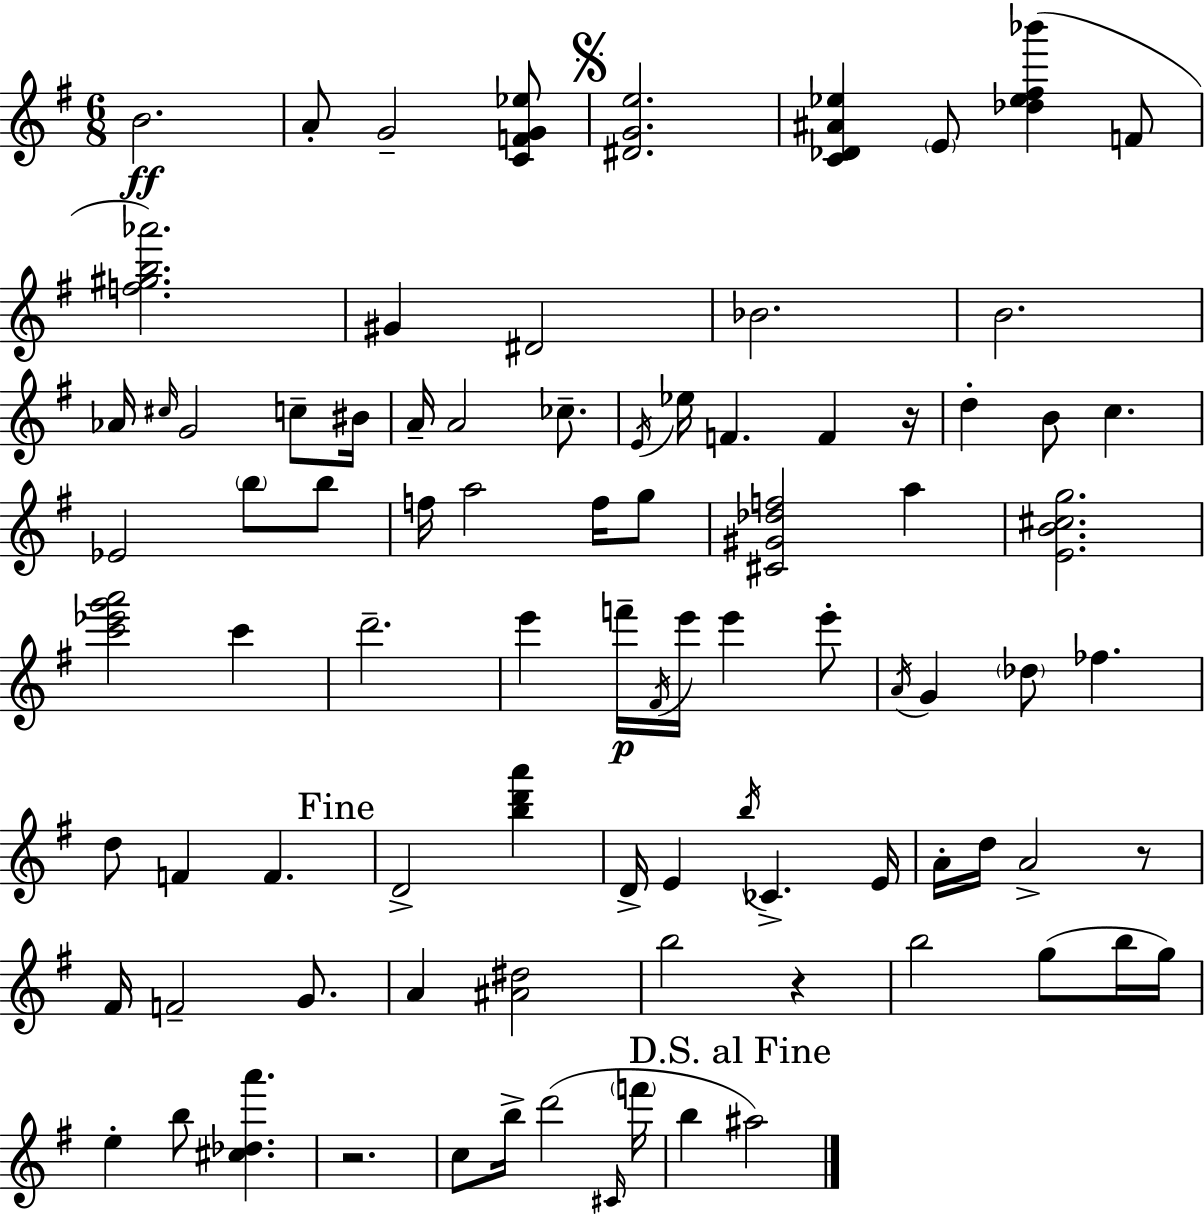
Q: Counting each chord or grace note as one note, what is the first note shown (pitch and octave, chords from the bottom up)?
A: B4